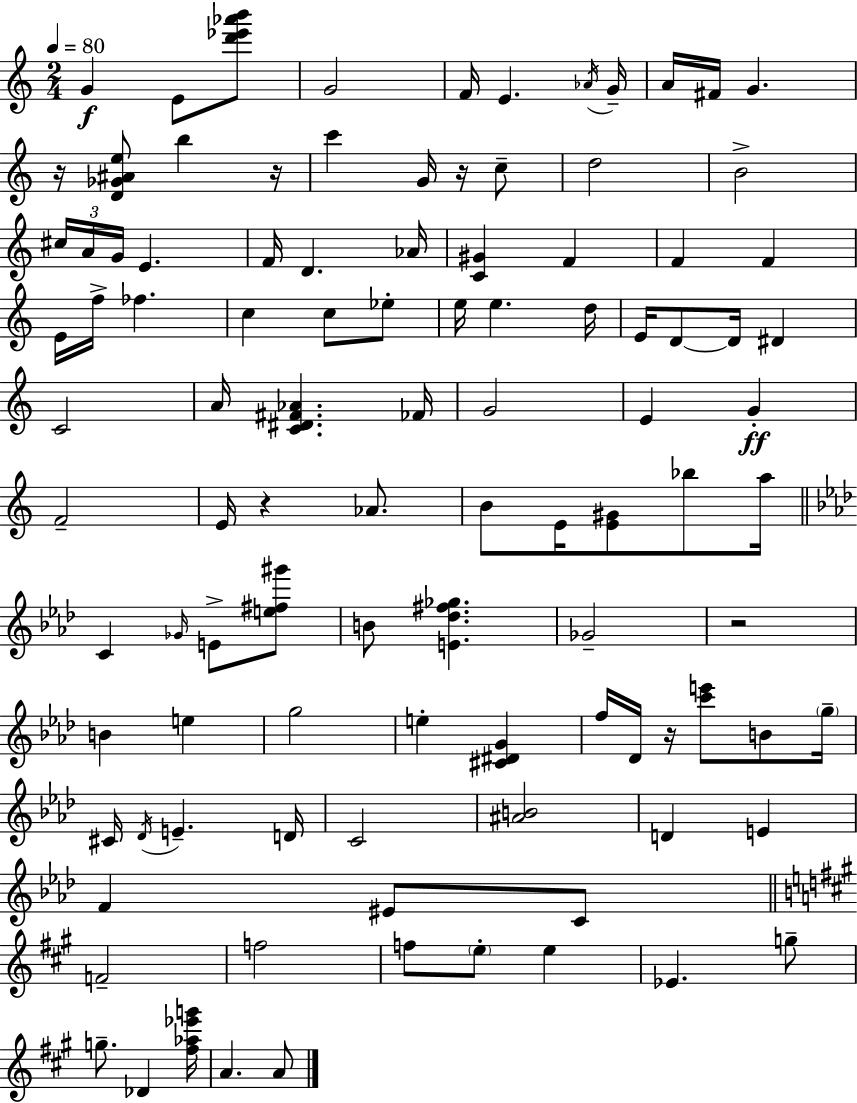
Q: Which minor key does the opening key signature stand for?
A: A minor